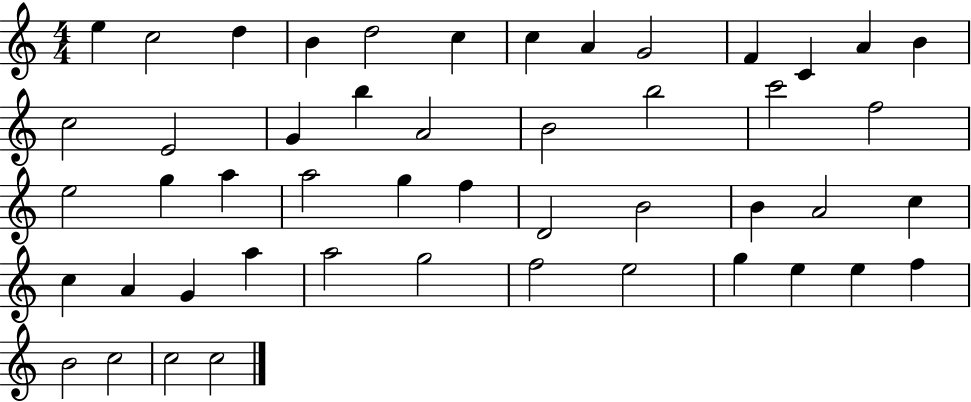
E5/q C5/h D5/q B4/q D5/h C5/q C5/q A4/q G4/h F4/q C4/q A4/q B4/q C5/h E4/h G4/q B5/q A4/h B4/h B5/h C6/h F5/h E5/h G5/q A5/q A5/h G5/q F5/q D4/h B4/h B4/q A4/h C5/q C5/q A4/q G4/q A5/q A5/h G5/h F5/h E5/h G5/q E5/q E5/q F5/q B4/h C5/h C5/h C5/h